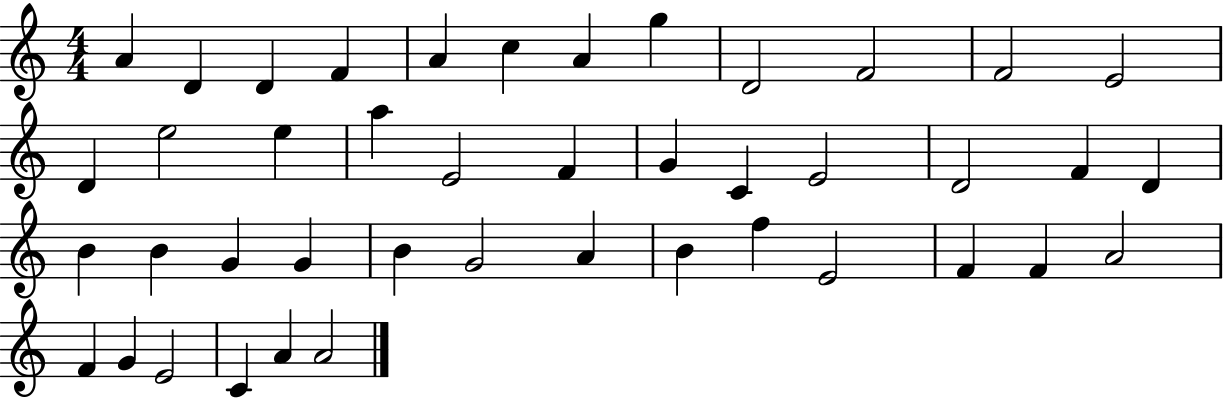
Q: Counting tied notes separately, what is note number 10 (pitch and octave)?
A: F4